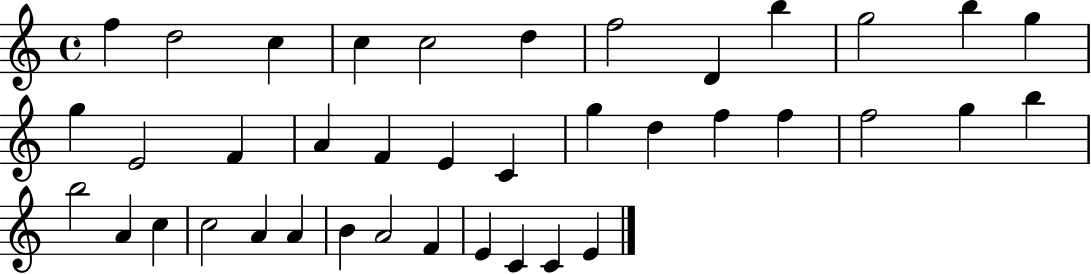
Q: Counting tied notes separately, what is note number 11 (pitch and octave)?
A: B5